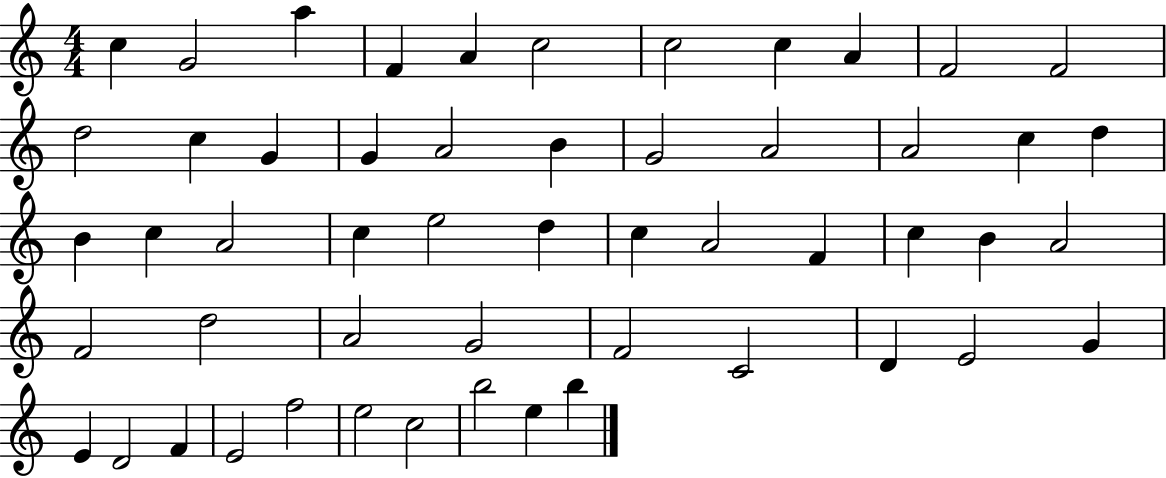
C5/q G4/h A5/q F4/q A4/q C5/h C5/h C5/q A4/q F4/h F4/h D5/h C5/q G4/q G4/q A4/h B4/q G4/h A4/h A4/h C5/q D5/q B4/q C5/q A4/h C5/q E5/h D5/q C5/q A4/h F4/q C5/q B4/q A4/h F4/h D5/h A4/h G4/h F4/h C4/h D4/q E4/h G4/q E4/q D4/h F4/q E4/h F5/h E5/h C5/h B5/h E5/q B5/q